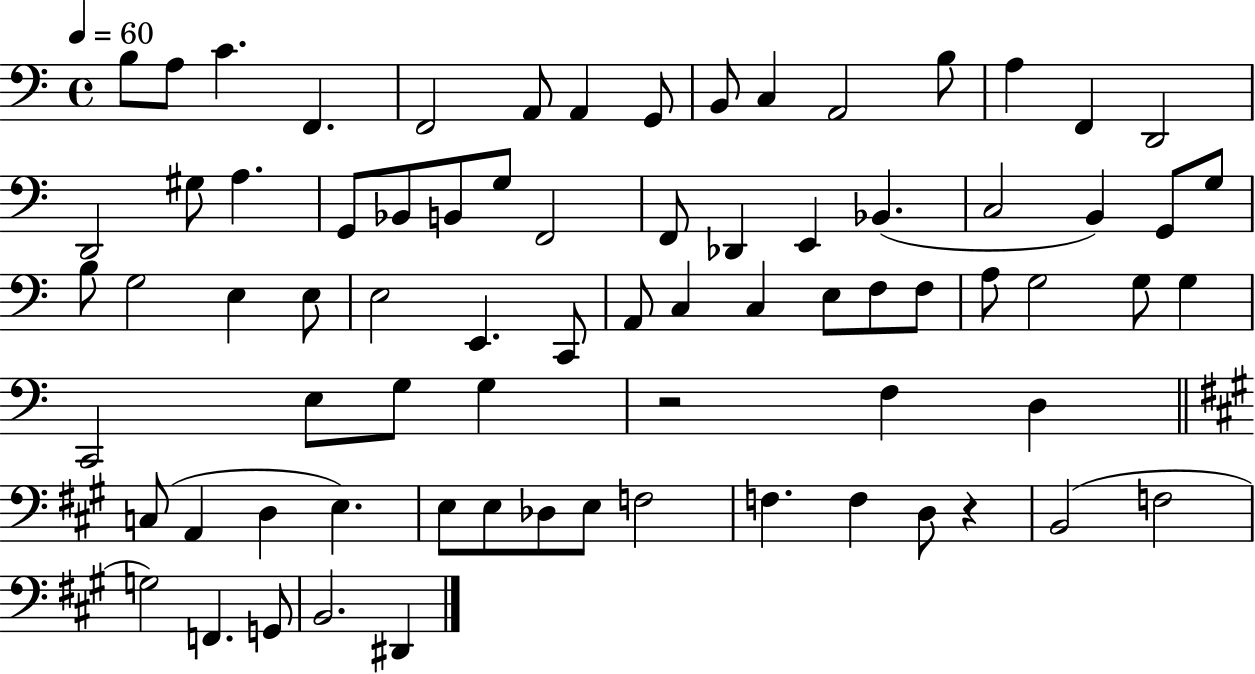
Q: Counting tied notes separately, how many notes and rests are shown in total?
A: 75